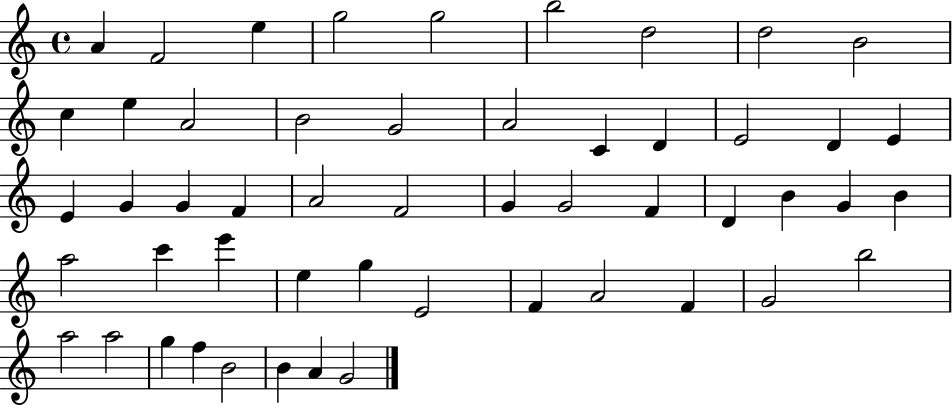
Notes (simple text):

A4/q F4/h E5/q G5/h G5/h B5/h D5/h D5/h B4/h C5/q E5/q A4/h B4/h G4/h A4/h C4/q D4/q E4/h D4/q E4/q E4/q G4/q G4/q F4/q A4/h F4/h G4/q G4/h F4/q D4/q B4/q G4/q B4/q A5/h C6/q E6/q E5/q G5/q E4/h F4/q A4/h F4/q G4/h B5/h A5/h A5/h G5/q F5/q B4/h B4/q A4/q G4/h